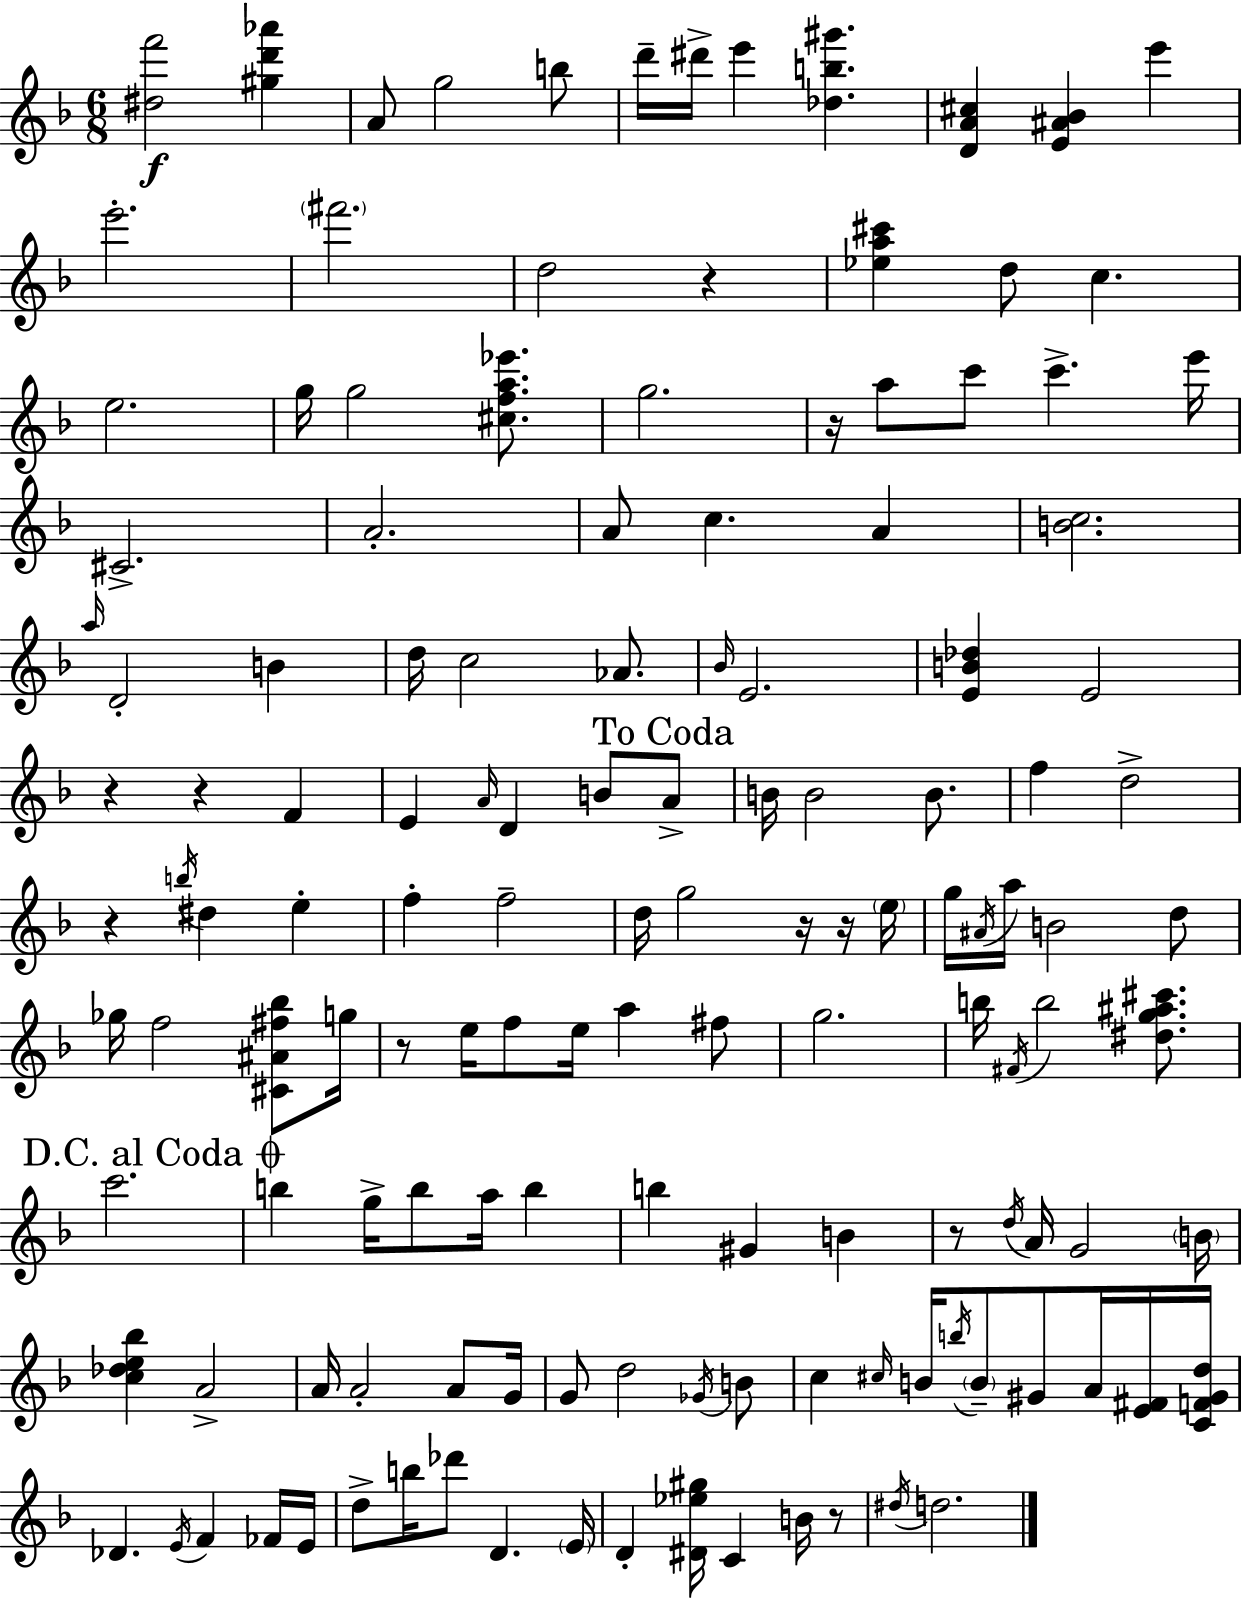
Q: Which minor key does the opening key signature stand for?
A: D minor